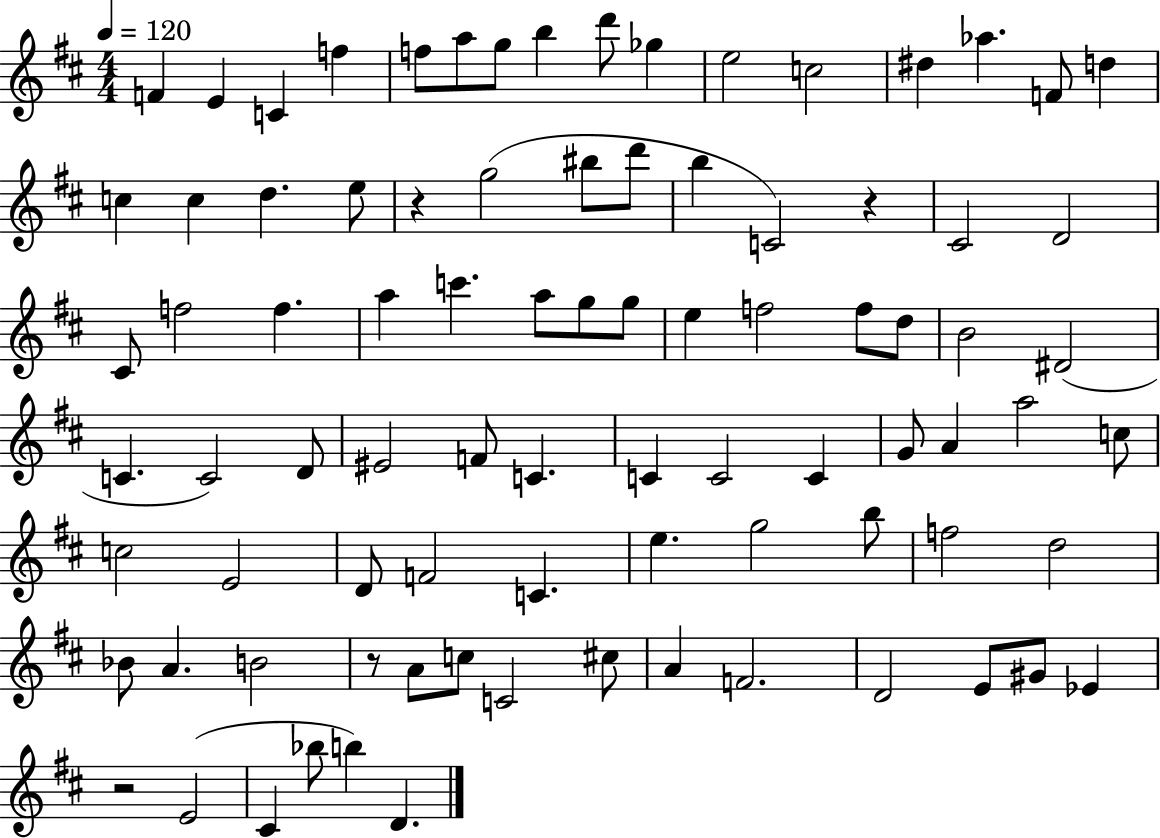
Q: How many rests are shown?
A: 4